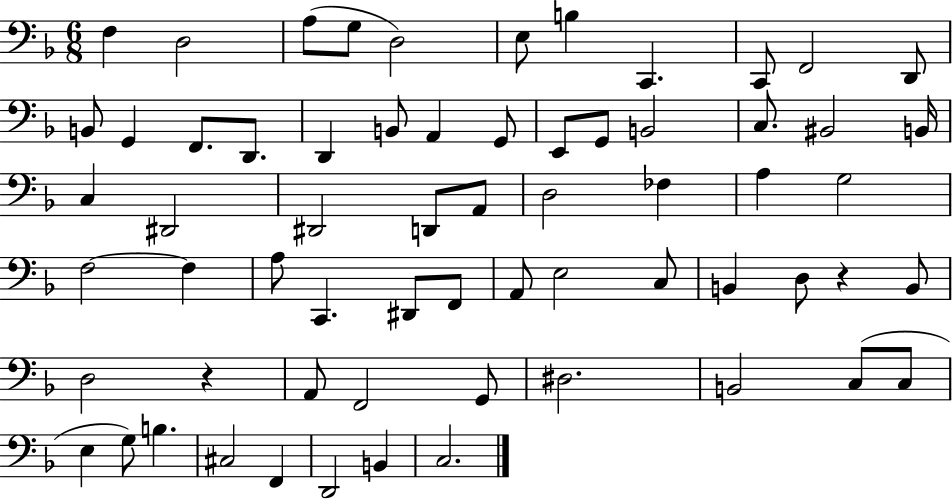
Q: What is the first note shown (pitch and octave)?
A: F3